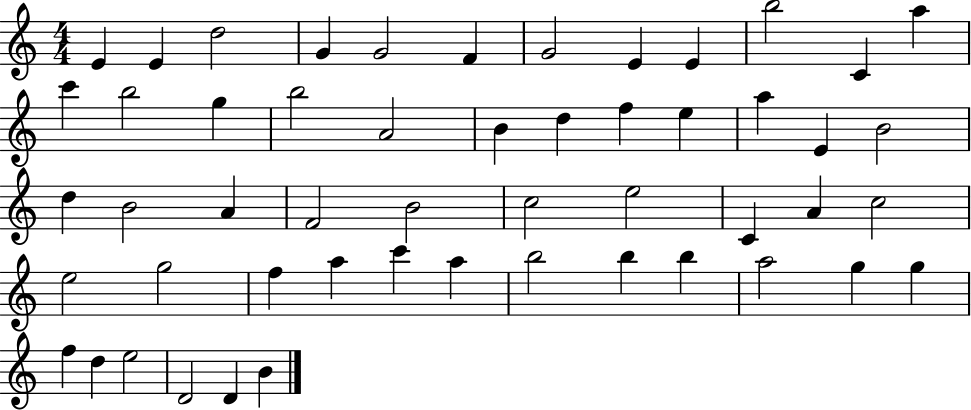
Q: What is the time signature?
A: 4/4